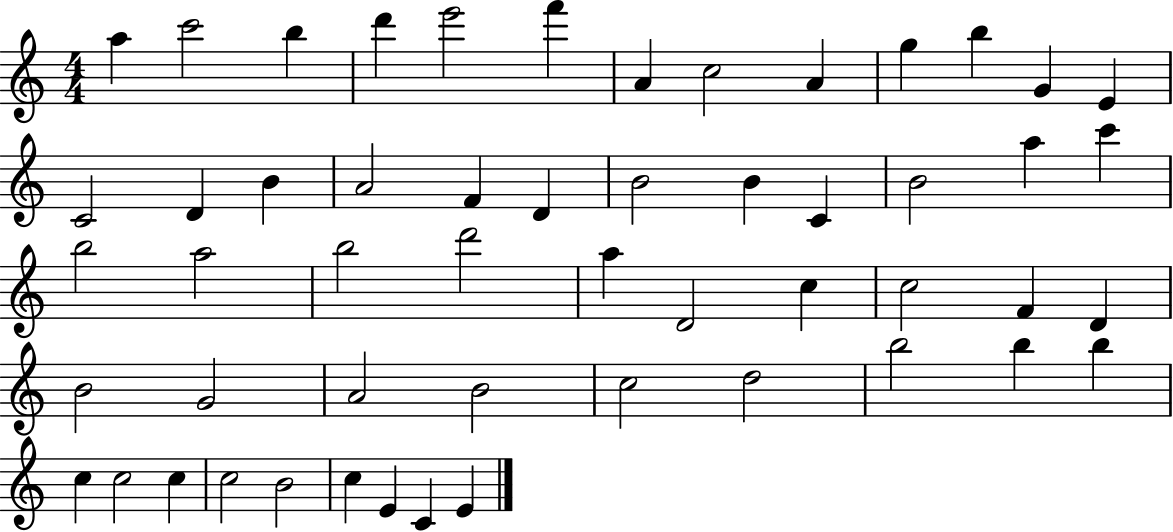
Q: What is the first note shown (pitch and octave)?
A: A5